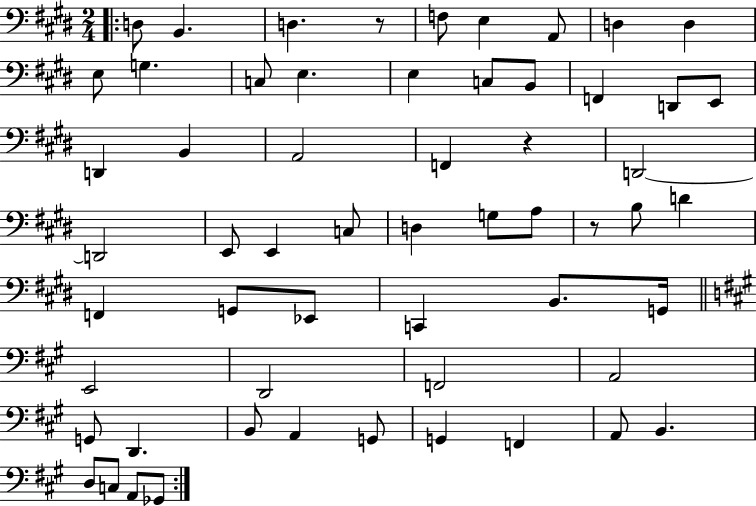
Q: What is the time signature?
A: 2/4